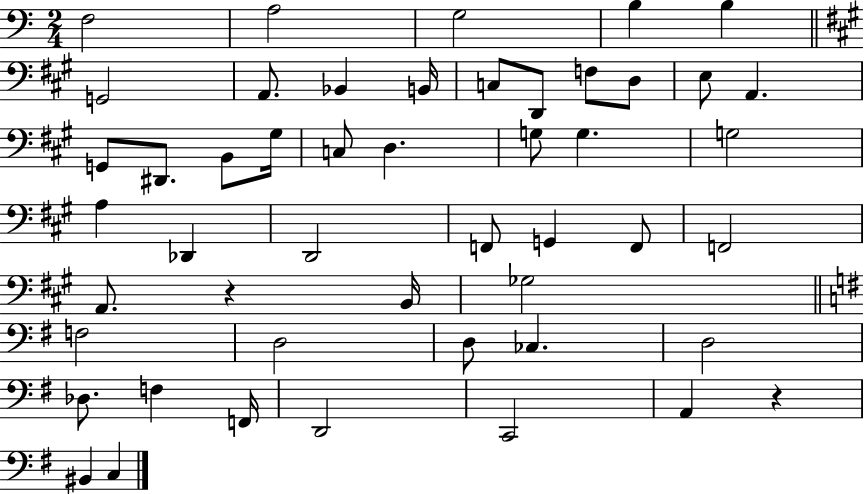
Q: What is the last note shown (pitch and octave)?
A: C3